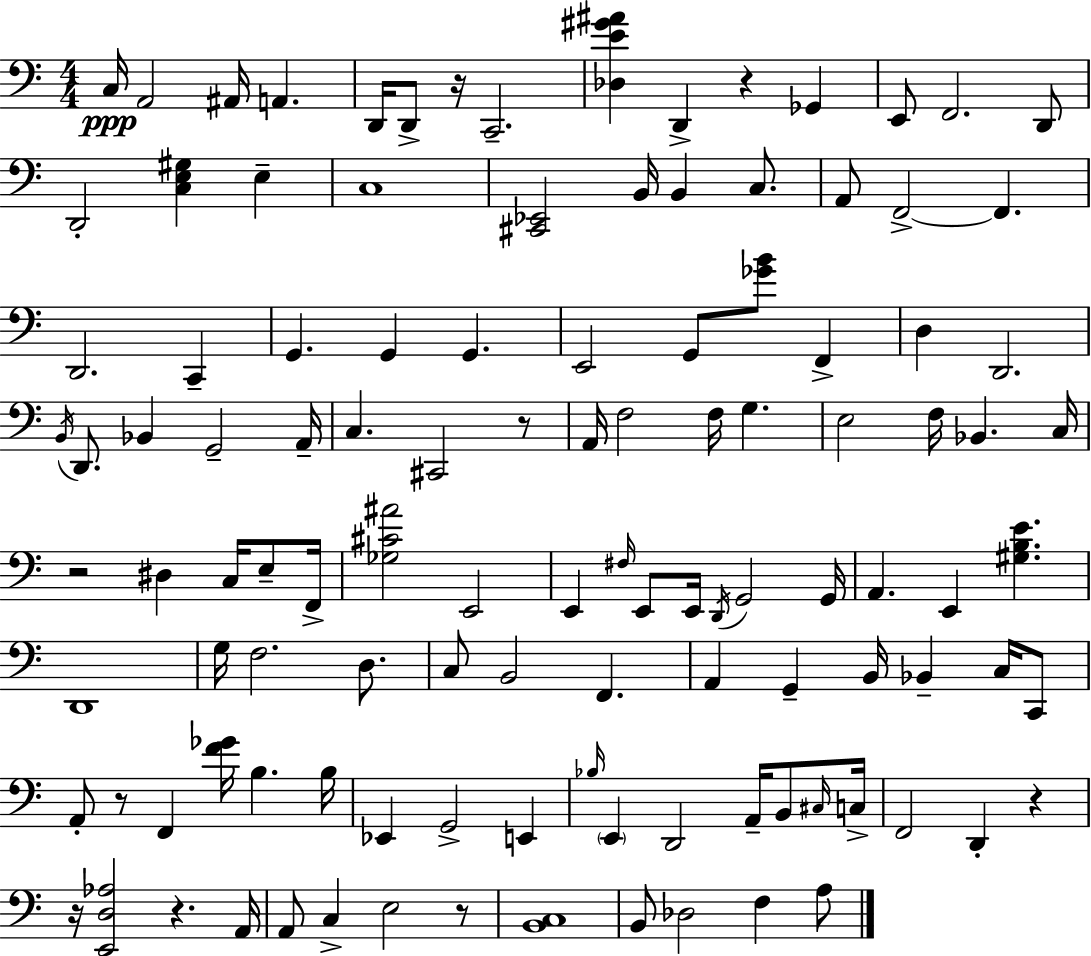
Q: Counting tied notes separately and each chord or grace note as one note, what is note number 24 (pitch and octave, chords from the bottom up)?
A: F2